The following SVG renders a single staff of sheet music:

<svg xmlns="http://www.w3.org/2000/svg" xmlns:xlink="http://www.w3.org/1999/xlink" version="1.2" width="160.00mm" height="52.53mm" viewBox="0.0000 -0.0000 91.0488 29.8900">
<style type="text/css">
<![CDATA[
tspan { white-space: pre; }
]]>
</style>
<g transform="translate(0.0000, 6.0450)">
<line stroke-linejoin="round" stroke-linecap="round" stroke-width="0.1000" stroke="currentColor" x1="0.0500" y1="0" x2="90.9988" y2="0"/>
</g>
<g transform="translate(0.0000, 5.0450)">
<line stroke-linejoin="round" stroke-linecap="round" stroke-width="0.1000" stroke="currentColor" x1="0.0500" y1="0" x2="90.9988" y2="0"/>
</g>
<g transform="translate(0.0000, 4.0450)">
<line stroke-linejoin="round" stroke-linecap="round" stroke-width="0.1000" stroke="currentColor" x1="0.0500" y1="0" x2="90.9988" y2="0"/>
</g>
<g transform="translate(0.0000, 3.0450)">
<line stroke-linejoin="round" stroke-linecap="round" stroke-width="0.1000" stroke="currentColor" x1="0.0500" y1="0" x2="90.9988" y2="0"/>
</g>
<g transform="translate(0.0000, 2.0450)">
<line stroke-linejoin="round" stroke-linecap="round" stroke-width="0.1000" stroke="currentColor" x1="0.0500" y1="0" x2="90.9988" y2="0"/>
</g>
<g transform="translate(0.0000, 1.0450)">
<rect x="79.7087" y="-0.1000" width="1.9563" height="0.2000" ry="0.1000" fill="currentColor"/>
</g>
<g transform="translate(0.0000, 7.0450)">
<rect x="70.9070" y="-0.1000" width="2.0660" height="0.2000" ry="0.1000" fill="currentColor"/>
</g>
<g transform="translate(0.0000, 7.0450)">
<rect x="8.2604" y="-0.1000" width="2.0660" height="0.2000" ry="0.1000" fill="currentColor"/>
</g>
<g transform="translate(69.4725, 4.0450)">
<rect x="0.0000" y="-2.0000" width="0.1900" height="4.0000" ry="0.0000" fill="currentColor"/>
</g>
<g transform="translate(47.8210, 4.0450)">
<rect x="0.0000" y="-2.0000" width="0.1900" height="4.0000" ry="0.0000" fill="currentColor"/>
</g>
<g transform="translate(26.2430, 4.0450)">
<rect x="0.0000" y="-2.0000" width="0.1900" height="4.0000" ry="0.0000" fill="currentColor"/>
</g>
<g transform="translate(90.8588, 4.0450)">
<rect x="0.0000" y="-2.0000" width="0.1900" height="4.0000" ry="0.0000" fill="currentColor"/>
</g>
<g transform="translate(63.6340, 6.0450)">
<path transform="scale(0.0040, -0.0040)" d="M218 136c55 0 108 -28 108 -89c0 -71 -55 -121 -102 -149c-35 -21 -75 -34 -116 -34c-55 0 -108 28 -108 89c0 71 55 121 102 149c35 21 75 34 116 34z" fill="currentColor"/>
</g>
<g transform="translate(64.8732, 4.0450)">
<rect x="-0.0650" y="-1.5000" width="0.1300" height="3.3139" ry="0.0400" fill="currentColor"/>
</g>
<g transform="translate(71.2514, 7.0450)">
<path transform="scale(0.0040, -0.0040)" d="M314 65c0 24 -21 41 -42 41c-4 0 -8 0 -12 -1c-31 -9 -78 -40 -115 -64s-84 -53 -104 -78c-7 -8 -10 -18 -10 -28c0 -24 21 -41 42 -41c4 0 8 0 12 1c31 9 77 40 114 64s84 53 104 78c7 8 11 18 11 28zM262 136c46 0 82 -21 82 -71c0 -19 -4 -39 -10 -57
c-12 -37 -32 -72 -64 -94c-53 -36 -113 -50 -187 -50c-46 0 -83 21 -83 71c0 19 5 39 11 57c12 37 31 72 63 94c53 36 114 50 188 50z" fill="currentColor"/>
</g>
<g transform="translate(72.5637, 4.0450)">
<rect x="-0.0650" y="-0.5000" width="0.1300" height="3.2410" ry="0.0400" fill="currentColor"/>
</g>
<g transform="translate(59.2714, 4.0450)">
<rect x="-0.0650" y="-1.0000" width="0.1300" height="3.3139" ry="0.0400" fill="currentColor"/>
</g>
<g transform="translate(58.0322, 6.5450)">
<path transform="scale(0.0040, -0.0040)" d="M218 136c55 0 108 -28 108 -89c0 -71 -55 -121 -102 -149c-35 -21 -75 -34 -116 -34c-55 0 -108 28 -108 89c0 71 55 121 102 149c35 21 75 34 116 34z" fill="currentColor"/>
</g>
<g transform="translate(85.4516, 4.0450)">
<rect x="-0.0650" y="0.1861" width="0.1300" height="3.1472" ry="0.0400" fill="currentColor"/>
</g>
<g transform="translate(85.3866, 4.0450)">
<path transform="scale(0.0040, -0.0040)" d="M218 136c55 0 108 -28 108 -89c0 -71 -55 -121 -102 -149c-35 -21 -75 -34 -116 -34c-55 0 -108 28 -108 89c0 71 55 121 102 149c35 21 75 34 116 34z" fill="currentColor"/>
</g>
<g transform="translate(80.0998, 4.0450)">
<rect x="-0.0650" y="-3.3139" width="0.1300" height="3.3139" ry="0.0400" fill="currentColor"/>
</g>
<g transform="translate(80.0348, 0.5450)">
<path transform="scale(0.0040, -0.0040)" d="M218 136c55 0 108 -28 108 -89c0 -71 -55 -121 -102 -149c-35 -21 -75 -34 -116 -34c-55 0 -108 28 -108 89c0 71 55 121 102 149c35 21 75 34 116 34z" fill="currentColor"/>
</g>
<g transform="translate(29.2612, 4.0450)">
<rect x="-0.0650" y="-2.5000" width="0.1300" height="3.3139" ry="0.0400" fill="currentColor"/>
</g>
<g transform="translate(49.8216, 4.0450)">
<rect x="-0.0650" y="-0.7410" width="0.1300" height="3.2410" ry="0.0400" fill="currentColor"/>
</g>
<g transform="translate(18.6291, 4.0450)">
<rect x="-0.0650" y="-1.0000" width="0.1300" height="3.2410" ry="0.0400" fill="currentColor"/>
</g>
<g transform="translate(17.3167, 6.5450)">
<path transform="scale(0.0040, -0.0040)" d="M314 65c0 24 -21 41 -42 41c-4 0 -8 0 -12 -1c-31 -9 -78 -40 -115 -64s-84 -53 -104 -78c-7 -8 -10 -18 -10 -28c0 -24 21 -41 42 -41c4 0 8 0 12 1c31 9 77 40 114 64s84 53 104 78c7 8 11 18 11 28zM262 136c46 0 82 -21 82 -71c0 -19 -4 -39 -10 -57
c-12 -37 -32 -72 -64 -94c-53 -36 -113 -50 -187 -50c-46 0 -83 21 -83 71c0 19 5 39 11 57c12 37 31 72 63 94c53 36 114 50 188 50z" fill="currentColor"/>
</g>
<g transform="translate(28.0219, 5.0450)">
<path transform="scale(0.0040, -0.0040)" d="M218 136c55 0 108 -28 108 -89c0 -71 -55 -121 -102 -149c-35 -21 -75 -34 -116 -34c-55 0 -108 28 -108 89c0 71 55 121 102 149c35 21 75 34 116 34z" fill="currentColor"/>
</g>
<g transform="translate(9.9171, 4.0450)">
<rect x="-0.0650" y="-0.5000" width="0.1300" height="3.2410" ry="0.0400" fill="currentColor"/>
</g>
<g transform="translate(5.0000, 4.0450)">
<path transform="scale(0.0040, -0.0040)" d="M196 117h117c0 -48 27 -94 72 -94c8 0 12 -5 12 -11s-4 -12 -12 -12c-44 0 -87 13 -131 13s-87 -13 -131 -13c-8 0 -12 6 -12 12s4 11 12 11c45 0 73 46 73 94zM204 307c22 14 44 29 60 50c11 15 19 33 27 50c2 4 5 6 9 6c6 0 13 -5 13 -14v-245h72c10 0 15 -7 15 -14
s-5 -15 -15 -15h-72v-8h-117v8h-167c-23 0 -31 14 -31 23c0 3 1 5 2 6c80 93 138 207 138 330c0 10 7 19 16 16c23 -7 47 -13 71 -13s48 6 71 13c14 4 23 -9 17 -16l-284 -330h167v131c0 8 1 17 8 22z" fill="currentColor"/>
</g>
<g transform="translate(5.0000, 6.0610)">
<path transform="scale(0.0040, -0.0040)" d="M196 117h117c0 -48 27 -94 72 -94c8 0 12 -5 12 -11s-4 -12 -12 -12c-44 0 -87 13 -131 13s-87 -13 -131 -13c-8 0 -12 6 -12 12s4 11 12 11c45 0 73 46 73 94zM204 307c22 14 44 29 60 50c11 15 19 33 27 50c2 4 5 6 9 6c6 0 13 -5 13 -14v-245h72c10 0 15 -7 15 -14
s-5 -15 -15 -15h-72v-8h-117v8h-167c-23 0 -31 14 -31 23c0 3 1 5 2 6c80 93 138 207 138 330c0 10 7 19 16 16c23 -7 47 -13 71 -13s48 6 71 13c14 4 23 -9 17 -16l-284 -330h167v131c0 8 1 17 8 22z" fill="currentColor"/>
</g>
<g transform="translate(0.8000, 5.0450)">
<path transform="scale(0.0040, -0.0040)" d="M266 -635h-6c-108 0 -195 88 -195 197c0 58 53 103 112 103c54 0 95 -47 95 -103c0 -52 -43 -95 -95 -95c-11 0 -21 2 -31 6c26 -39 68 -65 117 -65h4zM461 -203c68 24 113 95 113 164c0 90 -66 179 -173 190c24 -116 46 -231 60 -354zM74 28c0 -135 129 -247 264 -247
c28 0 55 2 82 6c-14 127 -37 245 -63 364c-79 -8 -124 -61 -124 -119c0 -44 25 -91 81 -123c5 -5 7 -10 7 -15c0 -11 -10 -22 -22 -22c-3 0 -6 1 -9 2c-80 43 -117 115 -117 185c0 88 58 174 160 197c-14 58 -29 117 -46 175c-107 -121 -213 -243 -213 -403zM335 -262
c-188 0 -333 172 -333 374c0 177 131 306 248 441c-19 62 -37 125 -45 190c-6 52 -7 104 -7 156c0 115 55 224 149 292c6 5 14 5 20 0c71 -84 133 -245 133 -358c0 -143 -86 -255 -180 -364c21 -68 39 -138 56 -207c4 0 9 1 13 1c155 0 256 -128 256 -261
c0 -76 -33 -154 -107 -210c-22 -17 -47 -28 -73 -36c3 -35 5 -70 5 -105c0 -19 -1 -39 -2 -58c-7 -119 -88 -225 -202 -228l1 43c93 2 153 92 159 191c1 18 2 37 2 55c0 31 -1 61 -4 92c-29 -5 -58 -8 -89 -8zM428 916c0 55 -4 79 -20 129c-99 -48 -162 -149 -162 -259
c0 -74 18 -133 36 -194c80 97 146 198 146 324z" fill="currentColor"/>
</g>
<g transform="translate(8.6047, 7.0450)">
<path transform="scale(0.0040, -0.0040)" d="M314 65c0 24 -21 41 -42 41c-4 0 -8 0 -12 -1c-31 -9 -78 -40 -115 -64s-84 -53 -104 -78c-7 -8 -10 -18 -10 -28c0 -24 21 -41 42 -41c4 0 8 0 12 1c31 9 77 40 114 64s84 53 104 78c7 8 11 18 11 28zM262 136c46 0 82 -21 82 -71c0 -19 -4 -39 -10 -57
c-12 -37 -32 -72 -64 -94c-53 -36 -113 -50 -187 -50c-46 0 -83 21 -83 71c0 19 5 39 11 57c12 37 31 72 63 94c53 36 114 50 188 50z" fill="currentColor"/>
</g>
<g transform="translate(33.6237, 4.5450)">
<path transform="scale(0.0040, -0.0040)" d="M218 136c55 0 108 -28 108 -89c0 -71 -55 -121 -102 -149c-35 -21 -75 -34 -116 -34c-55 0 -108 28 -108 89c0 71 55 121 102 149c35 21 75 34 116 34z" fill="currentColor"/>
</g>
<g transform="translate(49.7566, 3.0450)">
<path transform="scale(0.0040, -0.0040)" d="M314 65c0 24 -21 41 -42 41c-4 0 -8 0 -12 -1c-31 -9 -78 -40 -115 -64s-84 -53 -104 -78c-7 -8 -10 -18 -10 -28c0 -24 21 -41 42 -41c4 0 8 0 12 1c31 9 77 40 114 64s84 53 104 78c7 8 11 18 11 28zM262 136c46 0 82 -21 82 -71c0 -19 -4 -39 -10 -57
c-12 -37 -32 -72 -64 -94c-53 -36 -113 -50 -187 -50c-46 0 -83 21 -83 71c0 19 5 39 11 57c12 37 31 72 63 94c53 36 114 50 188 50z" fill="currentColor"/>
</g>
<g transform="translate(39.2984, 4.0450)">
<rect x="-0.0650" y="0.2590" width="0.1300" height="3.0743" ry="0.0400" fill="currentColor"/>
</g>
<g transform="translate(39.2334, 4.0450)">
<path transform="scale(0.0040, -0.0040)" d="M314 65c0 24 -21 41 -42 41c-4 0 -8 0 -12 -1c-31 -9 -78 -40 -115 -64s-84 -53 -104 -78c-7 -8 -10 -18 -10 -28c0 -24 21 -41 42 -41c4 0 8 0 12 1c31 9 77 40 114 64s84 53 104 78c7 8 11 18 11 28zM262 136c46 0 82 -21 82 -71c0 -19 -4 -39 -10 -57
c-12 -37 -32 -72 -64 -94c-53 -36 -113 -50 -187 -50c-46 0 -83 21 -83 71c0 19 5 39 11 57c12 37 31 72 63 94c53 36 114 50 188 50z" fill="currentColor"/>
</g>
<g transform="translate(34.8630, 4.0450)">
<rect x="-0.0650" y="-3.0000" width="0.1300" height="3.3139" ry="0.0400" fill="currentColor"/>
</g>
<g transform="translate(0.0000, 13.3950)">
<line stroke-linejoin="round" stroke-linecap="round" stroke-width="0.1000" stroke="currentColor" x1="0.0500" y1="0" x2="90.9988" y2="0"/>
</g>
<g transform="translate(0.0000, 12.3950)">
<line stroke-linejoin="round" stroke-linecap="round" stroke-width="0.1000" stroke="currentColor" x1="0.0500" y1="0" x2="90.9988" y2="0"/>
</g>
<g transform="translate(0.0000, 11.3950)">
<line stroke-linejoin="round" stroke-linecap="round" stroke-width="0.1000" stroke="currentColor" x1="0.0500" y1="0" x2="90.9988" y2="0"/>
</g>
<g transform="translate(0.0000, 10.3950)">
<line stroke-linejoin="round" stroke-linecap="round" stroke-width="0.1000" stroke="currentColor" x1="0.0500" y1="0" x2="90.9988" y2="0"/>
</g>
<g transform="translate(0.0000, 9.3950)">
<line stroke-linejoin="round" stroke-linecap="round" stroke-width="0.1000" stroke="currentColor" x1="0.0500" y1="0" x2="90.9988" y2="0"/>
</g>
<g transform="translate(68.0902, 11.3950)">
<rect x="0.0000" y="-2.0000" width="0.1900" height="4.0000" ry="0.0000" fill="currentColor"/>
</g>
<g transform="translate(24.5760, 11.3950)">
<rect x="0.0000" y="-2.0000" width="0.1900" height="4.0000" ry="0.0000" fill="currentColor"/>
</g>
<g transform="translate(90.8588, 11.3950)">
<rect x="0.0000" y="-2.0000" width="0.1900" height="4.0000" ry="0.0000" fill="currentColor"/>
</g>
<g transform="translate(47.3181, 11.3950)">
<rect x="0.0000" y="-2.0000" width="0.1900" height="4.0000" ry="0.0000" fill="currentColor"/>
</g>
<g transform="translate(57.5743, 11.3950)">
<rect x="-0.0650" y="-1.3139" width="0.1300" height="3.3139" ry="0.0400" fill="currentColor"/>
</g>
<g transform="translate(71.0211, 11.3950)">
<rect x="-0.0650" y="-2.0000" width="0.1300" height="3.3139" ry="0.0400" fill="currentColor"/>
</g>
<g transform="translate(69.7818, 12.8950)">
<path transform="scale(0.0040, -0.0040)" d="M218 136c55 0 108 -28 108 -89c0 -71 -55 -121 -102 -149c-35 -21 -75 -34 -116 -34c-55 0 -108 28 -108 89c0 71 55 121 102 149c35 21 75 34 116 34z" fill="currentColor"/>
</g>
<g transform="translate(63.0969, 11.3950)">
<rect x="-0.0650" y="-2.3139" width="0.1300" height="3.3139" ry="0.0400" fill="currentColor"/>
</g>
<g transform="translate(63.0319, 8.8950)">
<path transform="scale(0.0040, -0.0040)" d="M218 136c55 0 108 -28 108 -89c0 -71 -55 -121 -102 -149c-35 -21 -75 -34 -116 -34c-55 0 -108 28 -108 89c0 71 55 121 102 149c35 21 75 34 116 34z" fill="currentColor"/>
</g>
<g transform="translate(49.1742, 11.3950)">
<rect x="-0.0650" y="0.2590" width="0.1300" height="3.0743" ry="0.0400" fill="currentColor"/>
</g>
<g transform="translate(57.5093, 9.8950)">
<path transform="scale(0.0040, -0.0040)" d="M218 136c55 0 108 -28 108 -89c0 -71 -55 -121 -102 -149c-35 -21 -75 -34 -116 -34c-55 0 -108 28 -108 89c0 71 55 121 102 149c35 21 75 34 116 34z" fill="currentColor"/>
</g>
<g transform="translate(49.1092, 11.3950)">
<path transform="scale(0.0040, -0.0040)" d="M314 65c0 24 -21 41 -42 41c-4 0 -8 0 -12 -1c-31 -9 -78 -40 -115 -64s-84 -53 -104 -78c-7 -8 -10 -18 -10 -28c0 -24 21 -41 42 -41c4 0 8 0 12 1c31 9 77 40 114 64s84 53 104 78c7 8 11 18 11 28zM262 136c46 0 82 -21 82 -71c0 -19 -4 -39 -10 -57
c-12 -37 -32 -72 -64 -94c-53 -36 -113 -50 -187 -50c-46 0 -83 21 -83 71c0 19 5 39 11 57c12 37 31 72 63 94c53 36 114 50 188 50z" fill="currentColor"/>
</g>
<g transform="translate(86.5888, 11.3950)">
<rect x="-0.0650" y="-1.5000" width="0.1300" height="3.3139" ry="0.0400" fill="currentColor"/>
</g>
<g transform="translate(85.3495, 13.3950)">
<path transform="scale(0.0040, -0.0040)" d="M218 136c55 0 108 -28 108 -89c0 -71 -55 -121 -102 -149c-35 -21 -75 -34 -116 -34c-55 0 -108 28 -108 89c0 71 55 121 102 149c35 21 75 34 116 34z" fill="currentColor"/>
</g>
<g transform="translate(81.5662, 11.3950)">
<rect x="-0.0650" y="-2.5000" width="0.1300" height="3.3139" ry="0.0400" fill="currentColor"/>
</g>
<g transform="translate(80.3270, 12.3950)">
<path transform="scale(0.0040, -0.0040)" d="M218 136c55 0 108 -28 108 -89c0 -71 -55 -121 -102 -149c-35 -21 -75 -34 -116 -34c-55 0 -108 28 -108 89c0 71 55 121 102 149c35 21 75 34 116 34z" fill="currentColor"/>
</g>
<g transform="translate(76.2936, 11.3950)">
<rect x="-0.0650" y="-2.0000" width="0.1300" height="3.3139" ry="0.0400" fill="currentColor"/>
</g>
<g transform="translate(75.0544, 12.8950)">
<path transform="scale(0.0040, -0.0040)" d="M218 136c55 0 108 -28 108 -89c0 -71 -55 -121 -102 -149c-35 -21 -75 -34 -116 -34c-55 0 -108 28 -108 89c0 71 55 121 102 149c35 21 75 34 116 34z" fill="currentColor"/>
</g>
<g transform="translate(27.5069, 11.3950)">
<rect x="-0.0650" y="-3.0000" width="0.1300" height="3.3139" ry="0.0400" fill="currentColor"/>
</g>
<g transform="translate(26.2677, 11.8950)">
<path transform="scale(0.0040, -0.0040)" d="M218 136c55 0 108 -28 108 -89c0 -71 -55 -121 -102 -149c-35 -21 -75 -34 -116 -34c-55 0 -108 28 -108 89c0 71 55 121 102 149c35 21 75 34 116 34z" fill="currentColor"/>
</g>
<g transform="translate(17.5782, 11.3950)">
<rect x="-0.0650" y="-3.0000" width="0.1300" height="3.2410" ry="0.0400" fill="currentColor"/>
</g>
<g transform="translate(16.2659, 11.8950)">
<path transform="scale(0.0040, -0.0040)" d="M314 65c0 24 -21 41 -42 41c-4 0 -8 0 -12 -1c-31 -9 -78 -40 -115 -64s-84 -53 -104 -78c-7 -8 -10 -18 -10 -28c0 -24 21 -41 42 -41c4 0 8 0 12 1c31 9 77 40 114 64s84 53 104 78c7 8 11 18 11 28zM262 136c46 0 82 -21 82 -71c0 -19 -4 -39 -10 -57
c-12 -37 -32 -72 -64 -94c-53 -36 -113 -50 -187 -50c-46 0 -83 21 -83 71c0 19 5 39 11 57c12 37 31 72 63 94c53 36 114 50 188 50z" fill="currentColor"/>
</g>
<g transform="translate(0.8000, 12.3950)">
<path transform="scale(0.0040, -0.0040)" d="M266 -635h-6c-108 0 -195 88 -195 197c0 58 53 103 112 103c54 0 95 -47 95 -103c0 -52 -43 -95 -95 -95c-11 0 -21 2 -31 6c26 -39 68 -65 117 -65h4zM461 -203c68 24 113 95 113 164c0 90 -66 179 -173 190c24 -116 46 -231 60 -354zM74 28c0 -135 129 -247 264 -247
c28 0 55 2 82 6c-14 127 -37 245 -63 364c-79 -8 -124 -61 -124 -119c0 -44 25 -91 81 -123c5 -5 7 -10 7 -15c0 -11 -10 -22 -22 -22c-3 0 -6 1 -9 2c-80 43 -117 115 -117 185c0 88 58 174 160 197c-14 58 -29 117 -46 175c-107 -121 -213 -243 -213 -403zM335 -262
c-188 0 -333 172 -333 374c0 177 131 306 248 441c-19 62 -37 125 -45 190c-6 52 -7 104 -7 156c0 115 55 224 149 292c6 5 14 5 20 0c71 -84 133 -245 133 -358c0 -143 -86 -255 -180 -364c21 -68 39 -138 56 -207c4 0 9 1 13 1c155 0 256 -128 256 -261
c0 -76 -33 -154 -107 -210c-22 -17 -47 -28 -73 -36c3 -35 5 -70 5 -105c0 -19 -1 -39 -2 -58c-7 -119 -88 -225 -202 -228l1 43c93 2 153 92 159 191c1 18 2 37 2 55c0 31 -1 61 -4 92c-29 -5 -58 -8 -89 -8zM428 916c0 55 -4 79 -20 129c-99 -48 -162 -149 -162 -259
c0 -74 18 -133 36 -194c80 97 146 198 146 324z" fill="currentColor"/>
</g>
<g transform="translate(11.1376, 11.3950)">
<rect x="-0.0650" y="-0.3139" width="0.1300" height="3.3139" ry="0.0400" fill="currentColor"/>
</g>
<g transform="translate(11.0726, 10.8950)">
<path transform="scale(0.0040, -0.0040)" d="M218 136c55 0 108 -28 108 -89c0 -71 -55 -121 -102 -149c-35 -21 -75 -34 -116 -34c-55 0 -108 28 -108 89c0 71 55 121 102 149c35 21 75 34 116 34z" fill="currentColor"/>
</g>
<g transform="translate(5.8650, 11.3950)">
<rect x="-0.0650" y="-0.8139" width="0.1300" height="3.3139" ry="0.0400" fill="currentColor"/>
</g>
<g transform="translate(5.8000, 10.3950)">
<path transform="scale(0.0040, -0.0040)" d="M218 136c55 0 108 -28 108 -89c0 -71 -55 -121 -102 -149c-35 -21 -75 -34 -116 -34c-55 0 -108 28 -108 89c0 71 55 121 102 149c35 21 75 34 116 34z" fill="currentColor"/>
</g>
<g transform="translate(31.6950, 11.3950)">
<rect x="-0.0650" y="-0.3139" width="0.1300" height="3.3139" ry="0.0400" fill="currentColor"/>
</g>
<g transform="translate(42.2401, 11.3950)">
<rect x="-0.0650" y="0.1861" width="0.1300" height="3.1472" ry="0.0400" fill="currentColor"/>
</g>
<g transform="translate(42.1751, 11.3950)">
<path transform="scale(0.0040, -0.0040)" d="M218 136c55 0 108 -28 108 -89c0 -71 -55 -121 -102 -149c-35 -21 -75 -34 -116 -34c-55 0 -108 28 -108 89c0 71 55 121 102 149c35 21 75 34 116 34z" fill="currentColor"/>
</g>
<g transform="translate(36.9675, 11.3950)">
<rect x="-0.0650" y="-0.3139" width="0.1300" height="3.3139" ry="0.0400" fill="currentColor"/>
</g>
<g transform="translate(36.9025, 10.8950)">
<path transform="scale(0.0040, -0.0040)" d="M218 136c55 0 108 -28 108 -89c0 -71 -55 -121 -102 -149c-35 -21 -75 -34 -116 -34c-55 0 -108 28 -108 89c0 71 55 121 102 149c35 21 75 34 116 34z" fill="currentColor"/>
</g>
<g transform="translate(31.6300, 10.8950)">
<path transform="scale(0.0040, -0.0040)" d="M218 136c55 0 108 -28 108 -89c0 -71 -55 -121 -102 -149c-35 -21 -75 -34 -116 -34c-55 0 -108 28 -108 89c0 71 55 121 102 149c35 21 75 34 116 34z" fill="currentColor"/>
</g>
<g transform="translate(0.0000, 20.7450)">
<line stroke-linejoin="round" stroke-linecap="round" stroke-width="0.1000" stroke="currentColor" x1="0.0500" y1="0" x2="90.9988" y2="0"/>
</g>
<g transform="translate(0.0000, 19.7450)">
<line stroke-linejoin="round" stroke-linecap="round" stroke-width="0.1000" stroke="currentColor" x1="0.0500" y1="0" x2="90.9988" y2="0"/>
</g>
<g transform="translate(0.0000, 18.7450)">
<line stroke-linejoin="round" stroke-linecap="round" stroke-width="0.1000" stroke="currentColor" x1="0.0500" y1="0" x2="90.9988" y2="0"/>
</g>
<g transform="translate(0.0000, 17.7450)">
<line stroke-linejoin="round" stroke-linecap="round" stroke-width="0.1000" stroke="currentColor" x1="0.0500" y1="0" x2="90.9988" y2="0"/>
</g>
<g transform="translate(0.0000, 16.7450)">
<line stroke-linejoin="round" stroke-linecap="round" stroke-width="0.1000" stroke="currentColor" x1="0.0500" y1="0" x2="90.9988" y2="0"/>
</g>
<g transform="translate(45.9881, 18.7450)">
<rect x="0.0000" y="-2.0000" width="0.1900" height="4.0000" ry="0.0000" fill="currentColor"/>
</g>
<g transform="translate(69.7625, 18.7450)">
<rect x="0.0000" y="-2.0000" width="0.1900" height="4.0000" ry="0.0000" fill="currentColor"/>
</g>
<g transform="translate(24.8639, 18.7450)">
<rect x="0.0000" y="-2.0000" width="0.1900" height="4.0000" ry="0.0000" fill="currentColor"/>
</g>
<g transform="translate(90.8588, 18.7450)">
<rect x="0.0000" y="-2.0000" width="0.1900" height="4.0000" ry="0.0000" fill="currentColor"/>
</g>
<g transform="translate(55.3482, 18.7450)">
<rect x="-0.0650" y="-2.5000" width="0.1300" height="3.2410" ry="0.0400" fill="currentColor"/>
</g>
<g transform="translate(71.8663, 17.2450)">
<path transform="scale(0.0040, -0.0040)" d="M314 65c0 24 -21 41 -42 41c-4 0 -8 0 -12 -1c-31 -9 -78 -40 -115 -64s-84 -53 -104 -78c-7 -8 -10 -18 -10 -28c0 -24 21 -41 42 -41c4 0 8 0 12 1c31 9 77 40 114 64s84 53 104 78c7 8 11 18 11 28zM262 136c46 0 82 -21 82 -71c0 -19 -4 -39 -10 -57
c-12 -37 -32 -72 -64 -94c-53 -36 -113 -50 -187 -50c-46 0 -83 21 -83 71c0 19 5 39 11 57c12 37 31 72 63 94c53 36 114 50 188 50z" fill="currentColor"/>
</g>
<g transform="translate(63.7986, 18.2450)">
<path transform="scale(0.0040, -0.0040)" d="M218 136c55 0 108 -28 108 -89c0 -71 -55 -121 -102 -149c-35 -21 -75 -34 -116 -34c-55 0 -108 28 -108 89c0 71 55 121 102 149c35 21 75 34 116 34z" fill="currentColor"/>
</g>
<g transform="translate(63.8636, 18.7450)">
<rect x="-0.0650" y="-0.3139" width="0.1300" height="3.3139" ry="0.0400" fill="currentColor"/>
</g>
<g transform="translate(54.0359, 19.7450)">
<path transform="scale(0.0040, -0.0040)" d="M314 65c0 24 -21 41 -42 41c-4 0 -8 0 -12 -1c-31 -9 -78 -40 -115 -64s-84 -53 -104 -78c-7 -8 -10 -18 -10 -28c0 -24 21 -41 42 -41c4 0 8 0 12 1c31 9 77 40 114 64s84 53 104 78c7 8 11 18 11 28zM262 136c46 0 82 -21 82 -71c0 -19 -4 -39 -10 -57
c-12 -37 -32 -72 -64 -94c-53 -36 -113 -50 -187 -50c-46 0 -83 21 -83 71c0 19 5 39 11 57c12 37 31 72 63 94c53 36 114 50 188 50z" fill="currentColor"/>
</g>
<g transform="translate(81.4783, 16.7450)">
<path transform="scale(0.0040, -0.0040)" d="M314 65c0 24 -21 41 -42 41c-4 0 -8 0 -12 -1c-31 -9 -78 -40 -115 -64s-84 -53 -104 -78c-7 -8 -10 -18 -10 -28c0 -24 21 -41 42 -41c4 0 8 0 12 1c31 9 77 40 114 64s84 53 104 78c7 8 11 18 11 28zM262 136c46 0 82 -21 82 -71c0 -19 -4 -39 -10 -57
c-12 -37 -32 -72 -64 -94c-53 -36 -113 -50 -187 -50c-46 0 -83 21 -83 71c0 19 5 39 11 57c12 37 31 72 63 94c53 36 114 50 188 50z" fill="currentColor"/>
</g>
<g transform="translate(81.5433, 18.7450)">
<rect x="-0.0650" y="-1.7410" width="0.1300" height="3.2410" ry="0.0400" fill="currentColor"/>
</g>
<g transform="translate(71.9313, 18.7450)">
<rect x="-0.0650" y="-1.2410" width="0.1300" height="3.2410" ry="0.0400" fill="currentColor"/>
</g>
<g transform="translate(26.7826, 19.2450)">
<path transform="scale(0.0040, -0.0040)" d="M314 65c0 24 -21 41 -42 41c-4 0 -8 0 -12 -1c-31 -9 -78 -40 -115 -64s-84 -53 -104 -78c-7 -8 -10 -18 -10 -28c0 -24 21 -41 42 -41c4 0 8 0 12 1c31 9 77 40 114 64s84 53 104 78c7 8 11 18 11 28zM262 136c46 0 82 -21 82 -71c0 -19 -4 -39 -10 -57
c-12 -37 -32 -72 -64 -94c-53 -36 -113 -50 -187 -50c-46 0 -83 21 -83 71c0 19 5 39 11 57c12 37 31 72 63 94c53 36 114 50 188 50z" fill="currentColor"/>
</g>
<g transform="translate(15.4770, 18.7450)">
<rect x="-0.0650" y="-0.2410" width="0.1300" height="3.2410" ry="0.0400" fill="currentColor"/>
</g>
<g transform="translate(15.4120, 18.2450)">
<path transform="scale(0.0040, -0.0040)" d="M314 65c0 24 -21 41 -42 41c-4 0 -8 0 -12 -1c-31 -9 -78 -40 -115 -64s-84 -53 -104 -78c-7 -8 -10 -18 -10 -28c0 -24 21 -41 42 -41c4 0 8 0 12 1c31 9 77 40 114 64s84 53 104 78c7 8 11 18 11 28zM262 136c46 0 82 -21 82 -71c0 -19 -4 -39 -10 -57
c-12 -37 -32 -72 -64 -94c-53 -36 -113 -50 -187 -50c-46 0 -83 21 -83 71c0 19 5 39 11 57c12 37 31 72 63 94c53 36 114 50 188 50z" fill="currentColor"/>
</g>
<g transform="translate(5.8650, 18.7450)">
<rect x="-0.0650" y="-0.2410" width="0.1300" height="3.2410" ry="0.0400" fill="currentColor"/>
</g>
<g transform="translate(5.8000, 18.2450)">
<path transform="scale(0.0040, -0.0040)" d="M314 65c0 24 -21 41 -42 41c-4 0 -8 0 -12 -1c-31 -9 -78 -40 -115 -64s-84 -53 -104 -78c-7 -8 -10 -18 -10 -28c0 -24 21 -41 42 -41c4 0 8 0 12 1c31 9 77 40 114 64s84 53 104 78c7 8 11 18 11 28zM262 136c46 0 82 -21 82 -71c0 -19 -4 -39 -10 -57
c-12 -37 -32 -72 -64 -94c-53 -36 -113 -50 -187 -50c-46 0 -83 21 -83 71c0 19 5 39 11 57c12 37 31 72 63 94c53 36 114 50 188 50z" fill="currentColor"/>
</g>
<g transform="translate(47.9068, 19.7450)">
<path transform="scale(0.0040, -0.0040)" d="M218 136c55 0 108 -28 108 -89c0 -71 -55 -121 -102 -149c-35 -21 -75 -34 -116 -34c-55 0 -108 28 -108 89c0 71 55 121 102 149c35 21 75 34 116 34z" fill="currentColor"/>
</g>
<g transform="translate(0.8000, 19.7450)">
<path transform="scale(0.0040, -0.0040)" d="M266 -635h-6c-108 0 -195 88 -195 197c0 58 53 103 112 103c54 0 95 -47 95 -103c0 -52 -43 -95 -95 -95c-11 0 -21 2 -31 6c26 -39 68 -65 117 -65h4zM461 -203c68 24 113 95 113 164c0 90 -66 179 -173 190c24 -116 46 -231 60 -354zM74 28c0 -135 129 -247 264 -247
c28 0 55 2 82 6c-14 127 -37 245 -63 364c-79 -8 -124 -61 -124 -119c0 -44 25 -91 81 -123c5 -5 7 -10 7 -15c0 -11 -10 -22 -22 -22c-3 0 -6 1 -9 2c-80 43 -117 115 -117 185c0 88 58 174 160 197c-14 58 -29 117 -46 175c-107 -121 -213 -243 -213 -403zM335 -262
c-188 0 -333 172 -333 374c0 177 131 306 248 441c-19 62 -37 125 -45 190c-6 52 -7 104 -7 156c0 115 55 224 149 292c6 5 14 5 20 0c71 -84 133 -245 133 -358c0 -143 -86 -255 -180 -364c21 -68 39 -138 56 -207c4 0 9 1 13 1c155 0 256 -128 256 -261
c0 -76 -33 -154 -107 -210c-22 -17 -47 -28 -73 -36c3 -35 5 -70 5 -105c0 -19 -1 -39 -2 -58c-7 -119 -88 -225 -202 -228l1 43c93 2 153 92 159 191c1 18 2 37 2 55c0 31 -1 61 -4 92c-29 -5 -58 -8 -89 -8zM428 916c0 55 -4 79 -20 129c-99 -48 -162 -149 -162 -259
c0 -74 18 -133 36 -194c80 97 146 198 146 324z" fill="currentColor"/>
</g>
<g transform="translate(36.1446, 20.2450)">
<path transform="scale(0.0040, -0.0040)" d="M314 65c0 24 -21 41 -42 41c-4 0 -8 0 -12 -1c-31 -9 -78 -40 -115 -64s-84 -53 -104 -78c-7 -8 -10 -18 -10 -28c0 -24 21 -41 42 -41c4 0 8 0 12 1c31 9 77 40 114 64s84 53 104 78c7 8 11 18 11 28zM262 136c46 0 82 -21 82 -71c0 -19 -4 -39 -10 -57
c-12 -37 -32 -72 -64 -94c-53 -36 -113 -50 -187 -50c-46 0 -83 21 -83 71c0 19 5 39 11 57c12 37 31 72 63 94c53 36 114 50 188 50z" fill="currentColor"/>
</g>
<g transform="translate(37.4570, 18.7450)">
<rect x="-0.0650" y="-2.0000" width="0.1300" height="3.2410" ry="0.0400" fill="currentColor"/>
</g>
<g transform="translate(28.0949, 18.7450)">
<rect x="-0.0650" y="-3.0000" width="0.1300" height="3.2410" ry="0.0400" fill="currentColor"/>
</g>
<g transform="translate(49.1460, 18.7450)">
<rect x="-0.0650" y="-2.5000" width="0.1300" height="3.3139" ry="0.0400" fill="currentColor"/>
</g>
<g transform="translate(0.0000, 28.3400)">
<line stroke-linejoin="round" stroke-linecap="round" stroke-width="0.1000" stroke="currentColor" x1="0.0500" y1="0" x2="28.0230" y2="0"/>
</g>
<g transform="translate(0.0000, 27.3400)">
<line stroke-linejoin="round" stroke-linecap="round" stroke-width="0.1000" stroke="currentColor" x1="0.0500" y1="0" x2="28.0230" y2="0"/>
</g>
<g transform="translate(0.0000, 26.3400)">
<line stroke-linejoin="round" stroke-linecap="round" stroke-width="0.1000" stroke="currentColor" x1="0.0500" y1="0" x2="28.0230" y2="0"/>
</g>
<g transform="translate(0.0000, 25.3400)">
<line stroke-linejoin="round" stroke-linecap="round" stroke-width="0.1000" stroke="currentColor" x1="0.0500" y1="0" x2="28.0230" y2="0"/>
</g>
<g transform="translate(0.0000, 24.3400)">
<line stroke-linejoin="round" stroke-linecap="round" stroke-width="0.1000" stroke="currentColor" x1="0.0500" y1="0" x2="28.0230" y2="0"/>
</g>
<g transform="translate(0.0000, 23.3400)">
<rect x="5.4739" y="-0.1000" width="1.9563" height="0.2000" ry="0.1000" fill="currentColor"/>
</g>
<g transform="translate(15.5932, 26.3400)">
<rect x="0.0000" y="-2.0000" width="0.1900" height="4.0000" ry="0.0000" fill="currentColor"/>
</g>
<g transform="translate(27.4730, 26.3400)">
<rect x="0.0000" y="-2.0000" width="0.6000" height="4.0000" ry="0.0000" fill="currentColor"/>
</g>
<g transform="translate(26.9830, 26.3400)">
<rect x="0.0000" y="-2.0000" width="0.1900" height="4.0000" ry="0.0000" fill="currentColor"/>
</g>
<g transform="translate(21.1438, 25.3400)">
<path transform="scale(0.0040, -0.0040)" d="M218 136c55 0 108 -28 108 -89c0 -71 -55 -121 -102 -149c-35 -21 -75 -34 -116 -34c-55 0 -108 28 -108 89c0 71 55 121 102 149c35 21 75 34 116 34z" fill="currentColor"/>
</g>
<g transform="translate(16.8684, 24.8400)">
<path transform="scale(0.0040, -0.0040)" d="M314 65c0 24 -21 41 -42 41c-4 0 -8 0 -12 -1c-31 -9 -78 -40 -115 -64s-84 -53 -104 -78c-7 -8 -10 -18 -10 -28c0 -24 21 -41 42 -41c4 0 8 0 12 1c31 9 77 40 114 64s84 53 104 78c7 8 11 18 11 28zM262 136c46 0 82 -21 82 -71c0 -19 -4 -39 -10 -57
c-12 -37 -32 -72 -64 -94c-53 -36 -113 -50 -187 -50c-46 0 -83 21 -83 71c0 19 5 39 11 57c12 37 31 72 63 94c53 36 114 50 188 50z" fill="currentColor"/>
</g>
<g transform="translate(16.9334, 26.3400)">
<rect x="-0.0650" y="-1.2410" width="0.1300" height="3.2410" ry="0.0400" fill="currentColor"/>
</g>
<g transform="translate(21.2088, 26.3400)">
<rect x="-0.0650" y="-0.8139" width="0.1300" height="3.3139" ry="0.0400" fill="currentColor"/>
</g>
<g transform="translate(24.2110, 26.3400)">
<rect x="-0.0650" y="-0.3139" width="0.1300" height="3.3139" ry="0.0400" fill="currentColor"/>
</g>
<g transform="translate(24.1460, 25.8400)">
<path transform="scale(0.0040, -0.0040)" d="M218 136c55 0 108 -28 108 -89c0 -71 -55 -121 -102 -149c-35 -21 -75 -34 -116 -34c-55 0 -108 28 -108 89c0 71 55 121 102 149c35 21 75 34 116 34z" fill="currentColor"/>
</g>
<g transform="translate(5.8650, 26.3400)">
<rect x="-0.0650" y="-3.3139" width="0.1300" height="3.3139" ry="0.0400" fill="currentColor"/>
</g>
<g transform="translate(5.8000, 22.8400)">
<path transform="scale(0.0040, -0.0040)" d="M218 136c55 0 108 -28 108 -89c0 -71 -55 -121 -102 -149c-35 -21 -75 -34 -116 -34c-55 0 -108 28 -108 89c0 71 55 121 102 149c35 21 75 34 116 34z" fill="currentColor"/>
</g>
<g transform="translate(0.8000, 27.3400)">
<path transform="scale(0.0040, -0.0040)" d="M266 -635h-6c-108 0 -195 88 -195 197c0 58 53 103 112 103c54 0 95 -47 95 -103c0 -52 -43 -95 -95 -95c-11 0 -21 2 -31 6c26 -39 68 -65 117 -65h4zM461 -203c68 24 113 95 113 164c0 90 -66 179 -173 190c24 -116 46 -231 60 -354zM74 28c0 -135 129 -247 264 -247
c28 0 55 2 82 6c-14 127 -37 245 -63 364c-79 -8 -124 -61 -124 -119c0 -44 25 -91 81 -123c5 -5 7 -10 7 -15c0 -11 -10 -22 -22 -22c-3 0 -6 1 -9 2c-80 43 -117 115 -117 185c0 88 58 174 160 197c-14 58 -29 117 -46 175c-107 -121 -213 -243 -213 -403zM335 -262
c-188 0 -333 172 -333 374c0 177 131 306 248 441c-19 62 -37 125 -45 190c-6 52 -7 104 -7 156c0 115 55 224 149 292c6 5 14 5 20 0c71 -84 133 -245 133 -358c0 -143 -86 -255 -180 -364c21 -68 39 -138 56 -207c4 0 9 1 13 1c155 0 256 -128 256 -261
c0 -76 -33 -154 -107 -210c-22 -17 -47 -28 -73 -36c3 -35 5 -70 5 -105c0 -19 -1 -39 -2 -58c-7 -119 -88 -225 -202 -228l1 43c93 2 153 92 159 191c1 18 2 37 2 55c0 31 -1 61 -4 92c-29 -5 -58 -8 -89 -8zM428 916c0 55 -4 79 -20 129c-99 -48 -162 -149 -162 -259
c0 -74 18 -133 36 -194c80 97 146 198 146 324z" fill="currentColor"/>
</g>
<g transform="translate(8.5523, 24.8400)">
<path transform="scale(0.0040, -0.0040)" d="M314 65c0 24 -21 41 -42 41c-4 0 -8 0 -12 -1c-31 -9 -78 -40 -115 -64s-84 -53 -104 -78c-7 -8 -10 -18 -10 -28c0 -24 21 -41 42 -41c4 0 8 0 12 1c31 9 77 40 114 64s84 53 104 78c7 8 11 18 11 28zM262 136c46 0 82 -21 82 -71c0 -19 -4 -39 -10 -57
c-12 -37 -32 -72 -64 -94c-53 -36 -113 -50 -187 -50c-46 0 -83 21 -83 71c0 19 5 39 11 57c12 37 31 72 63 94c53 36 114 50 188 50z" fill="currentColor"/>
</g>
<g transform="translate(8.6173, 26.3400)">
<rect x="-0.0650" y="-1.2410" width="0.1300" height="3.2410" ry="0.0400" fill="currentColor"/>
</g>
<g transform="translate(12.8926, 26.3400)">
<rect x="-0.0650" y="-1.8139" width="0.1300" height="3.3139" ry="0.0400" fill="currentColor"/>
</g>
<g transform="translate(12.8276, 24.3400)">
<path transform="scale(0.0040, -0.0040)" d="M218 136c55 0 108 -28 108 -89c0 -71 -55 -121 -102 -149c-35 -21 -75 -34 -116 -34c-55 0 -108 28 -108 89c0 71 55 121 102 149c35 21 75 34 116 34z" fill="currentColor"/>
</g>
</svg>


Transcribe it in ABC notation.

X:1
T:
M:4/4
L:1/8
K:C
C4 D4 | G2 A2 B4 | d4 D2 E2 | C4 b2 B2 |
d2 c2 A4 | A2 c2 c2 B2 | B4 e2 g2 | F2 F2 G2 E2 |
c4 c4 | A4 F4 | G2 G4 c2 | e4 f4 |
b2 e4 f2 | e4 d2 c2 |]